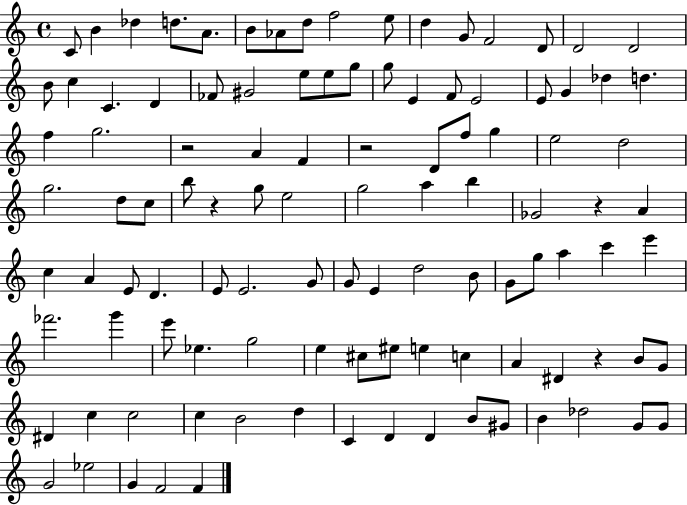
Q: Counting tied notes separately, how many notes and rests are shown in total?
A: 108